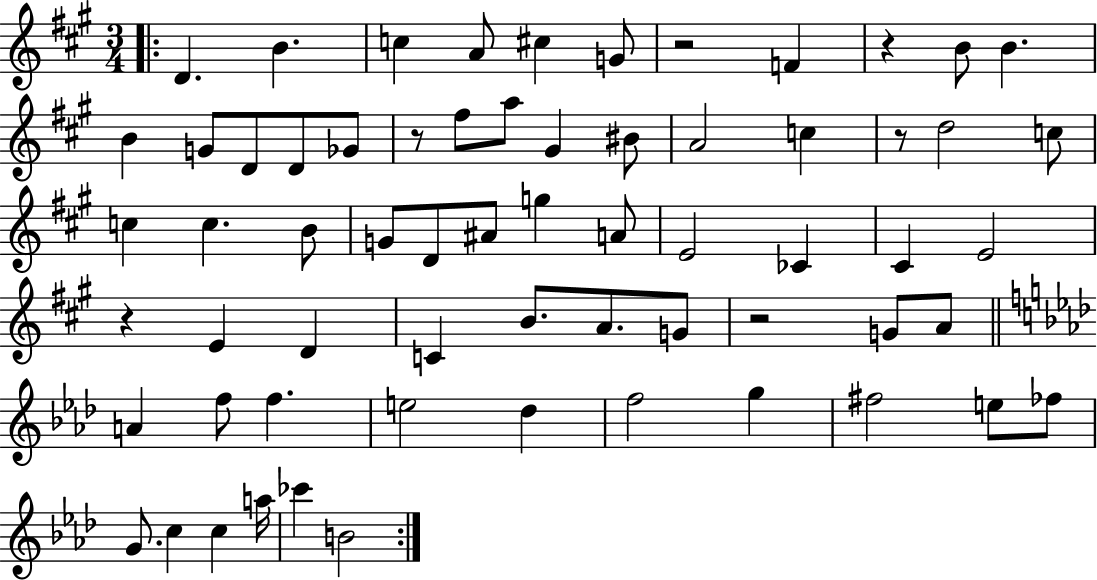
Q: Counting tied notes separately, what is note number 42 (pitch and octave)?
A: A4